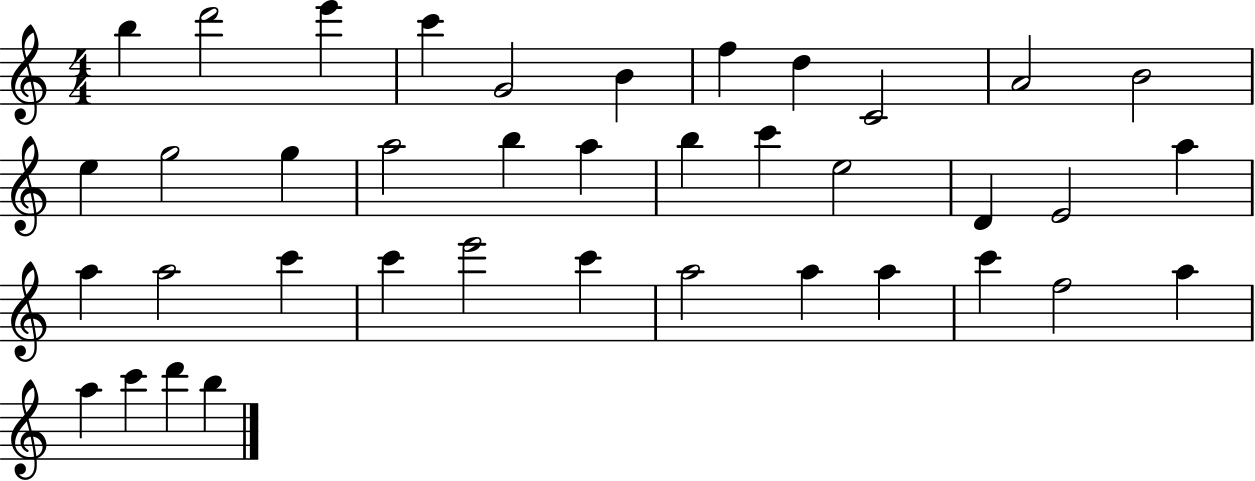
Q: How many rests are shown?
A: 0